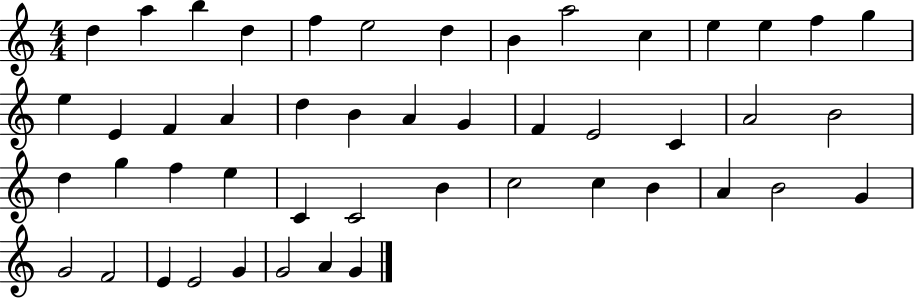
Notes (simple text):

D5/q A5/q B5/q D5/q F5/q E5/h D5/q B4/q A5/h C5/q E5/q E5/q F5/q G5/q E5/q E4/q F4/q A4/q D5/q B4/q A4/q G4/q F4/q E4/h C4/q A4/h B4/h D5/q G5/q F5/q E5/q C4/q C4/h B4/q C5/h C5/q B4/q A4/q B4/h G4/q G4/h F4/h E4/q E4/h G4/q G4/h A4/q G4/q